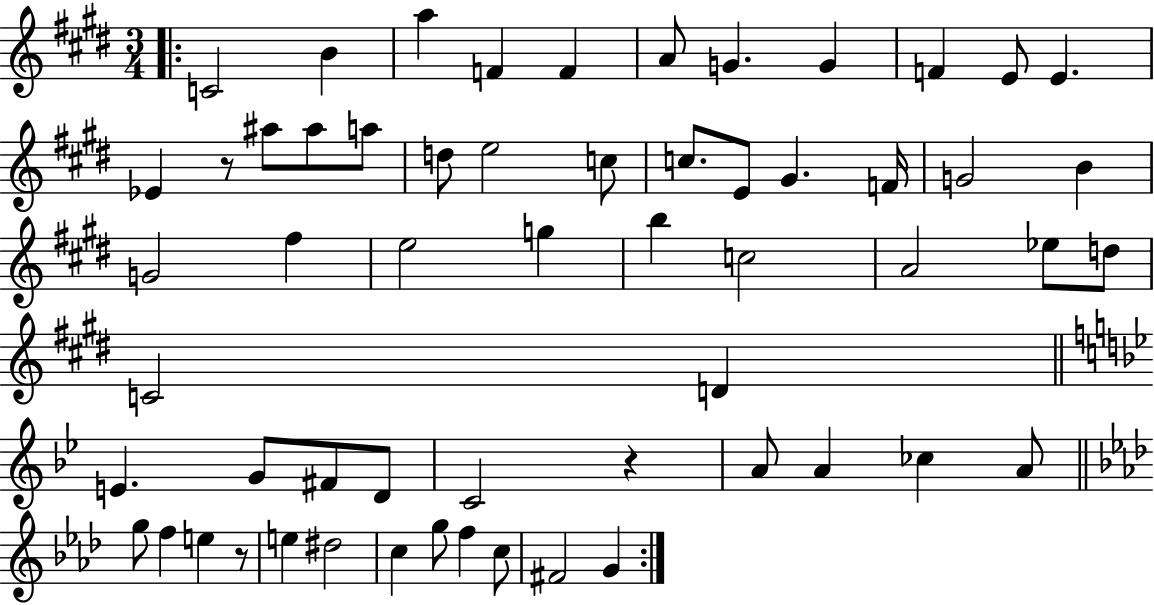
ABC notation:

X:1
T:
M:3/4
L:1/8
K:E
|: =C4 B2 | a2 =F2 =F2 | A =G3 =G2 | =F2 E E3 |
_E2 z ^a ^a =a | =d e4 =c | =c3/2 E G3 =F/2 | =G4 B2 |
=G4 f2 | e4 =g2 | b2 =c4 | A4 _e =d |
=C4 =D2 ||
K:Bb
=E3 G ^F D | C4 z2 | A A2 _c2 A ||
K:Ab
g f2 =e2 z | =e2 ^d4 | c2 g f2 c | ^F4 G2 :|